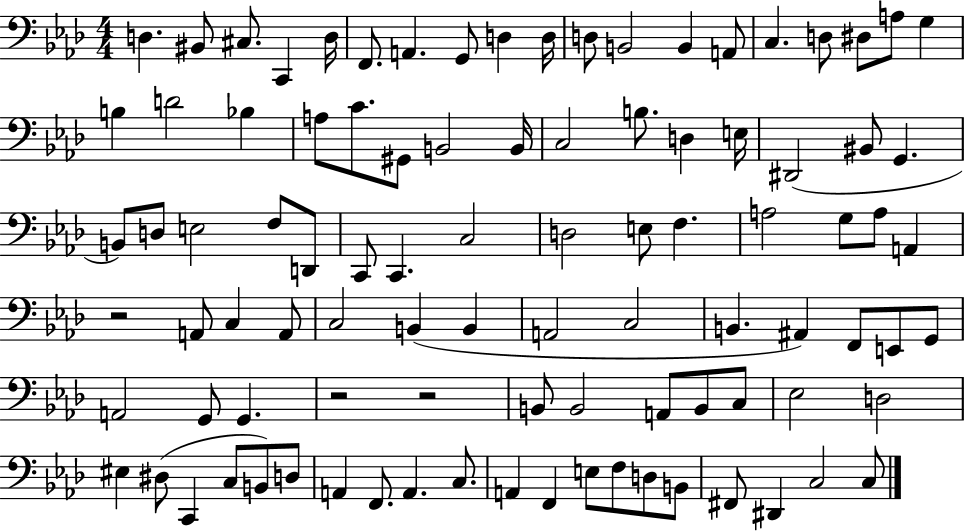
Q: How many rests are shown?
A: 3